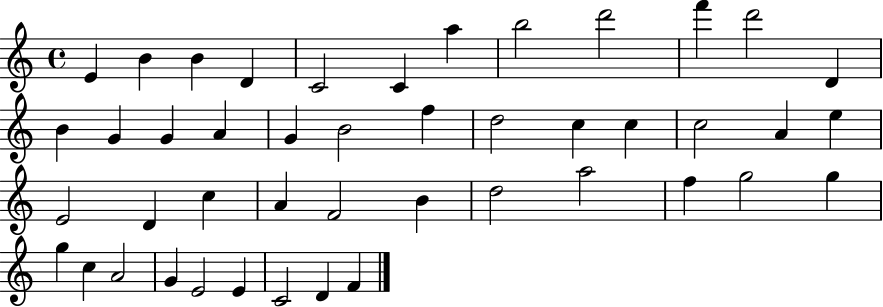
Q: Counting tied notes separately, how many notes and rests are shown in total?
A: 45